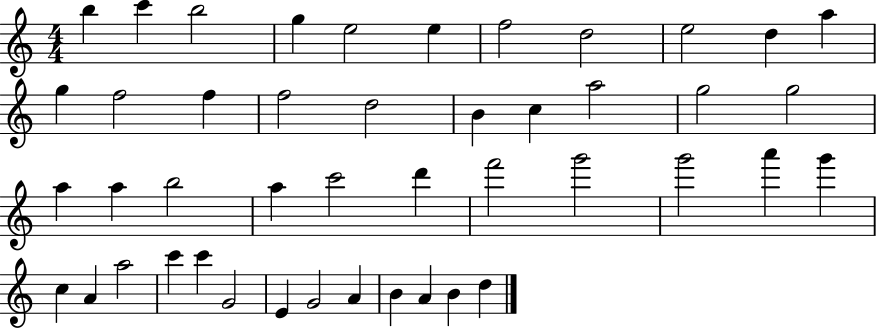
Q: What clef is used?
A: treble